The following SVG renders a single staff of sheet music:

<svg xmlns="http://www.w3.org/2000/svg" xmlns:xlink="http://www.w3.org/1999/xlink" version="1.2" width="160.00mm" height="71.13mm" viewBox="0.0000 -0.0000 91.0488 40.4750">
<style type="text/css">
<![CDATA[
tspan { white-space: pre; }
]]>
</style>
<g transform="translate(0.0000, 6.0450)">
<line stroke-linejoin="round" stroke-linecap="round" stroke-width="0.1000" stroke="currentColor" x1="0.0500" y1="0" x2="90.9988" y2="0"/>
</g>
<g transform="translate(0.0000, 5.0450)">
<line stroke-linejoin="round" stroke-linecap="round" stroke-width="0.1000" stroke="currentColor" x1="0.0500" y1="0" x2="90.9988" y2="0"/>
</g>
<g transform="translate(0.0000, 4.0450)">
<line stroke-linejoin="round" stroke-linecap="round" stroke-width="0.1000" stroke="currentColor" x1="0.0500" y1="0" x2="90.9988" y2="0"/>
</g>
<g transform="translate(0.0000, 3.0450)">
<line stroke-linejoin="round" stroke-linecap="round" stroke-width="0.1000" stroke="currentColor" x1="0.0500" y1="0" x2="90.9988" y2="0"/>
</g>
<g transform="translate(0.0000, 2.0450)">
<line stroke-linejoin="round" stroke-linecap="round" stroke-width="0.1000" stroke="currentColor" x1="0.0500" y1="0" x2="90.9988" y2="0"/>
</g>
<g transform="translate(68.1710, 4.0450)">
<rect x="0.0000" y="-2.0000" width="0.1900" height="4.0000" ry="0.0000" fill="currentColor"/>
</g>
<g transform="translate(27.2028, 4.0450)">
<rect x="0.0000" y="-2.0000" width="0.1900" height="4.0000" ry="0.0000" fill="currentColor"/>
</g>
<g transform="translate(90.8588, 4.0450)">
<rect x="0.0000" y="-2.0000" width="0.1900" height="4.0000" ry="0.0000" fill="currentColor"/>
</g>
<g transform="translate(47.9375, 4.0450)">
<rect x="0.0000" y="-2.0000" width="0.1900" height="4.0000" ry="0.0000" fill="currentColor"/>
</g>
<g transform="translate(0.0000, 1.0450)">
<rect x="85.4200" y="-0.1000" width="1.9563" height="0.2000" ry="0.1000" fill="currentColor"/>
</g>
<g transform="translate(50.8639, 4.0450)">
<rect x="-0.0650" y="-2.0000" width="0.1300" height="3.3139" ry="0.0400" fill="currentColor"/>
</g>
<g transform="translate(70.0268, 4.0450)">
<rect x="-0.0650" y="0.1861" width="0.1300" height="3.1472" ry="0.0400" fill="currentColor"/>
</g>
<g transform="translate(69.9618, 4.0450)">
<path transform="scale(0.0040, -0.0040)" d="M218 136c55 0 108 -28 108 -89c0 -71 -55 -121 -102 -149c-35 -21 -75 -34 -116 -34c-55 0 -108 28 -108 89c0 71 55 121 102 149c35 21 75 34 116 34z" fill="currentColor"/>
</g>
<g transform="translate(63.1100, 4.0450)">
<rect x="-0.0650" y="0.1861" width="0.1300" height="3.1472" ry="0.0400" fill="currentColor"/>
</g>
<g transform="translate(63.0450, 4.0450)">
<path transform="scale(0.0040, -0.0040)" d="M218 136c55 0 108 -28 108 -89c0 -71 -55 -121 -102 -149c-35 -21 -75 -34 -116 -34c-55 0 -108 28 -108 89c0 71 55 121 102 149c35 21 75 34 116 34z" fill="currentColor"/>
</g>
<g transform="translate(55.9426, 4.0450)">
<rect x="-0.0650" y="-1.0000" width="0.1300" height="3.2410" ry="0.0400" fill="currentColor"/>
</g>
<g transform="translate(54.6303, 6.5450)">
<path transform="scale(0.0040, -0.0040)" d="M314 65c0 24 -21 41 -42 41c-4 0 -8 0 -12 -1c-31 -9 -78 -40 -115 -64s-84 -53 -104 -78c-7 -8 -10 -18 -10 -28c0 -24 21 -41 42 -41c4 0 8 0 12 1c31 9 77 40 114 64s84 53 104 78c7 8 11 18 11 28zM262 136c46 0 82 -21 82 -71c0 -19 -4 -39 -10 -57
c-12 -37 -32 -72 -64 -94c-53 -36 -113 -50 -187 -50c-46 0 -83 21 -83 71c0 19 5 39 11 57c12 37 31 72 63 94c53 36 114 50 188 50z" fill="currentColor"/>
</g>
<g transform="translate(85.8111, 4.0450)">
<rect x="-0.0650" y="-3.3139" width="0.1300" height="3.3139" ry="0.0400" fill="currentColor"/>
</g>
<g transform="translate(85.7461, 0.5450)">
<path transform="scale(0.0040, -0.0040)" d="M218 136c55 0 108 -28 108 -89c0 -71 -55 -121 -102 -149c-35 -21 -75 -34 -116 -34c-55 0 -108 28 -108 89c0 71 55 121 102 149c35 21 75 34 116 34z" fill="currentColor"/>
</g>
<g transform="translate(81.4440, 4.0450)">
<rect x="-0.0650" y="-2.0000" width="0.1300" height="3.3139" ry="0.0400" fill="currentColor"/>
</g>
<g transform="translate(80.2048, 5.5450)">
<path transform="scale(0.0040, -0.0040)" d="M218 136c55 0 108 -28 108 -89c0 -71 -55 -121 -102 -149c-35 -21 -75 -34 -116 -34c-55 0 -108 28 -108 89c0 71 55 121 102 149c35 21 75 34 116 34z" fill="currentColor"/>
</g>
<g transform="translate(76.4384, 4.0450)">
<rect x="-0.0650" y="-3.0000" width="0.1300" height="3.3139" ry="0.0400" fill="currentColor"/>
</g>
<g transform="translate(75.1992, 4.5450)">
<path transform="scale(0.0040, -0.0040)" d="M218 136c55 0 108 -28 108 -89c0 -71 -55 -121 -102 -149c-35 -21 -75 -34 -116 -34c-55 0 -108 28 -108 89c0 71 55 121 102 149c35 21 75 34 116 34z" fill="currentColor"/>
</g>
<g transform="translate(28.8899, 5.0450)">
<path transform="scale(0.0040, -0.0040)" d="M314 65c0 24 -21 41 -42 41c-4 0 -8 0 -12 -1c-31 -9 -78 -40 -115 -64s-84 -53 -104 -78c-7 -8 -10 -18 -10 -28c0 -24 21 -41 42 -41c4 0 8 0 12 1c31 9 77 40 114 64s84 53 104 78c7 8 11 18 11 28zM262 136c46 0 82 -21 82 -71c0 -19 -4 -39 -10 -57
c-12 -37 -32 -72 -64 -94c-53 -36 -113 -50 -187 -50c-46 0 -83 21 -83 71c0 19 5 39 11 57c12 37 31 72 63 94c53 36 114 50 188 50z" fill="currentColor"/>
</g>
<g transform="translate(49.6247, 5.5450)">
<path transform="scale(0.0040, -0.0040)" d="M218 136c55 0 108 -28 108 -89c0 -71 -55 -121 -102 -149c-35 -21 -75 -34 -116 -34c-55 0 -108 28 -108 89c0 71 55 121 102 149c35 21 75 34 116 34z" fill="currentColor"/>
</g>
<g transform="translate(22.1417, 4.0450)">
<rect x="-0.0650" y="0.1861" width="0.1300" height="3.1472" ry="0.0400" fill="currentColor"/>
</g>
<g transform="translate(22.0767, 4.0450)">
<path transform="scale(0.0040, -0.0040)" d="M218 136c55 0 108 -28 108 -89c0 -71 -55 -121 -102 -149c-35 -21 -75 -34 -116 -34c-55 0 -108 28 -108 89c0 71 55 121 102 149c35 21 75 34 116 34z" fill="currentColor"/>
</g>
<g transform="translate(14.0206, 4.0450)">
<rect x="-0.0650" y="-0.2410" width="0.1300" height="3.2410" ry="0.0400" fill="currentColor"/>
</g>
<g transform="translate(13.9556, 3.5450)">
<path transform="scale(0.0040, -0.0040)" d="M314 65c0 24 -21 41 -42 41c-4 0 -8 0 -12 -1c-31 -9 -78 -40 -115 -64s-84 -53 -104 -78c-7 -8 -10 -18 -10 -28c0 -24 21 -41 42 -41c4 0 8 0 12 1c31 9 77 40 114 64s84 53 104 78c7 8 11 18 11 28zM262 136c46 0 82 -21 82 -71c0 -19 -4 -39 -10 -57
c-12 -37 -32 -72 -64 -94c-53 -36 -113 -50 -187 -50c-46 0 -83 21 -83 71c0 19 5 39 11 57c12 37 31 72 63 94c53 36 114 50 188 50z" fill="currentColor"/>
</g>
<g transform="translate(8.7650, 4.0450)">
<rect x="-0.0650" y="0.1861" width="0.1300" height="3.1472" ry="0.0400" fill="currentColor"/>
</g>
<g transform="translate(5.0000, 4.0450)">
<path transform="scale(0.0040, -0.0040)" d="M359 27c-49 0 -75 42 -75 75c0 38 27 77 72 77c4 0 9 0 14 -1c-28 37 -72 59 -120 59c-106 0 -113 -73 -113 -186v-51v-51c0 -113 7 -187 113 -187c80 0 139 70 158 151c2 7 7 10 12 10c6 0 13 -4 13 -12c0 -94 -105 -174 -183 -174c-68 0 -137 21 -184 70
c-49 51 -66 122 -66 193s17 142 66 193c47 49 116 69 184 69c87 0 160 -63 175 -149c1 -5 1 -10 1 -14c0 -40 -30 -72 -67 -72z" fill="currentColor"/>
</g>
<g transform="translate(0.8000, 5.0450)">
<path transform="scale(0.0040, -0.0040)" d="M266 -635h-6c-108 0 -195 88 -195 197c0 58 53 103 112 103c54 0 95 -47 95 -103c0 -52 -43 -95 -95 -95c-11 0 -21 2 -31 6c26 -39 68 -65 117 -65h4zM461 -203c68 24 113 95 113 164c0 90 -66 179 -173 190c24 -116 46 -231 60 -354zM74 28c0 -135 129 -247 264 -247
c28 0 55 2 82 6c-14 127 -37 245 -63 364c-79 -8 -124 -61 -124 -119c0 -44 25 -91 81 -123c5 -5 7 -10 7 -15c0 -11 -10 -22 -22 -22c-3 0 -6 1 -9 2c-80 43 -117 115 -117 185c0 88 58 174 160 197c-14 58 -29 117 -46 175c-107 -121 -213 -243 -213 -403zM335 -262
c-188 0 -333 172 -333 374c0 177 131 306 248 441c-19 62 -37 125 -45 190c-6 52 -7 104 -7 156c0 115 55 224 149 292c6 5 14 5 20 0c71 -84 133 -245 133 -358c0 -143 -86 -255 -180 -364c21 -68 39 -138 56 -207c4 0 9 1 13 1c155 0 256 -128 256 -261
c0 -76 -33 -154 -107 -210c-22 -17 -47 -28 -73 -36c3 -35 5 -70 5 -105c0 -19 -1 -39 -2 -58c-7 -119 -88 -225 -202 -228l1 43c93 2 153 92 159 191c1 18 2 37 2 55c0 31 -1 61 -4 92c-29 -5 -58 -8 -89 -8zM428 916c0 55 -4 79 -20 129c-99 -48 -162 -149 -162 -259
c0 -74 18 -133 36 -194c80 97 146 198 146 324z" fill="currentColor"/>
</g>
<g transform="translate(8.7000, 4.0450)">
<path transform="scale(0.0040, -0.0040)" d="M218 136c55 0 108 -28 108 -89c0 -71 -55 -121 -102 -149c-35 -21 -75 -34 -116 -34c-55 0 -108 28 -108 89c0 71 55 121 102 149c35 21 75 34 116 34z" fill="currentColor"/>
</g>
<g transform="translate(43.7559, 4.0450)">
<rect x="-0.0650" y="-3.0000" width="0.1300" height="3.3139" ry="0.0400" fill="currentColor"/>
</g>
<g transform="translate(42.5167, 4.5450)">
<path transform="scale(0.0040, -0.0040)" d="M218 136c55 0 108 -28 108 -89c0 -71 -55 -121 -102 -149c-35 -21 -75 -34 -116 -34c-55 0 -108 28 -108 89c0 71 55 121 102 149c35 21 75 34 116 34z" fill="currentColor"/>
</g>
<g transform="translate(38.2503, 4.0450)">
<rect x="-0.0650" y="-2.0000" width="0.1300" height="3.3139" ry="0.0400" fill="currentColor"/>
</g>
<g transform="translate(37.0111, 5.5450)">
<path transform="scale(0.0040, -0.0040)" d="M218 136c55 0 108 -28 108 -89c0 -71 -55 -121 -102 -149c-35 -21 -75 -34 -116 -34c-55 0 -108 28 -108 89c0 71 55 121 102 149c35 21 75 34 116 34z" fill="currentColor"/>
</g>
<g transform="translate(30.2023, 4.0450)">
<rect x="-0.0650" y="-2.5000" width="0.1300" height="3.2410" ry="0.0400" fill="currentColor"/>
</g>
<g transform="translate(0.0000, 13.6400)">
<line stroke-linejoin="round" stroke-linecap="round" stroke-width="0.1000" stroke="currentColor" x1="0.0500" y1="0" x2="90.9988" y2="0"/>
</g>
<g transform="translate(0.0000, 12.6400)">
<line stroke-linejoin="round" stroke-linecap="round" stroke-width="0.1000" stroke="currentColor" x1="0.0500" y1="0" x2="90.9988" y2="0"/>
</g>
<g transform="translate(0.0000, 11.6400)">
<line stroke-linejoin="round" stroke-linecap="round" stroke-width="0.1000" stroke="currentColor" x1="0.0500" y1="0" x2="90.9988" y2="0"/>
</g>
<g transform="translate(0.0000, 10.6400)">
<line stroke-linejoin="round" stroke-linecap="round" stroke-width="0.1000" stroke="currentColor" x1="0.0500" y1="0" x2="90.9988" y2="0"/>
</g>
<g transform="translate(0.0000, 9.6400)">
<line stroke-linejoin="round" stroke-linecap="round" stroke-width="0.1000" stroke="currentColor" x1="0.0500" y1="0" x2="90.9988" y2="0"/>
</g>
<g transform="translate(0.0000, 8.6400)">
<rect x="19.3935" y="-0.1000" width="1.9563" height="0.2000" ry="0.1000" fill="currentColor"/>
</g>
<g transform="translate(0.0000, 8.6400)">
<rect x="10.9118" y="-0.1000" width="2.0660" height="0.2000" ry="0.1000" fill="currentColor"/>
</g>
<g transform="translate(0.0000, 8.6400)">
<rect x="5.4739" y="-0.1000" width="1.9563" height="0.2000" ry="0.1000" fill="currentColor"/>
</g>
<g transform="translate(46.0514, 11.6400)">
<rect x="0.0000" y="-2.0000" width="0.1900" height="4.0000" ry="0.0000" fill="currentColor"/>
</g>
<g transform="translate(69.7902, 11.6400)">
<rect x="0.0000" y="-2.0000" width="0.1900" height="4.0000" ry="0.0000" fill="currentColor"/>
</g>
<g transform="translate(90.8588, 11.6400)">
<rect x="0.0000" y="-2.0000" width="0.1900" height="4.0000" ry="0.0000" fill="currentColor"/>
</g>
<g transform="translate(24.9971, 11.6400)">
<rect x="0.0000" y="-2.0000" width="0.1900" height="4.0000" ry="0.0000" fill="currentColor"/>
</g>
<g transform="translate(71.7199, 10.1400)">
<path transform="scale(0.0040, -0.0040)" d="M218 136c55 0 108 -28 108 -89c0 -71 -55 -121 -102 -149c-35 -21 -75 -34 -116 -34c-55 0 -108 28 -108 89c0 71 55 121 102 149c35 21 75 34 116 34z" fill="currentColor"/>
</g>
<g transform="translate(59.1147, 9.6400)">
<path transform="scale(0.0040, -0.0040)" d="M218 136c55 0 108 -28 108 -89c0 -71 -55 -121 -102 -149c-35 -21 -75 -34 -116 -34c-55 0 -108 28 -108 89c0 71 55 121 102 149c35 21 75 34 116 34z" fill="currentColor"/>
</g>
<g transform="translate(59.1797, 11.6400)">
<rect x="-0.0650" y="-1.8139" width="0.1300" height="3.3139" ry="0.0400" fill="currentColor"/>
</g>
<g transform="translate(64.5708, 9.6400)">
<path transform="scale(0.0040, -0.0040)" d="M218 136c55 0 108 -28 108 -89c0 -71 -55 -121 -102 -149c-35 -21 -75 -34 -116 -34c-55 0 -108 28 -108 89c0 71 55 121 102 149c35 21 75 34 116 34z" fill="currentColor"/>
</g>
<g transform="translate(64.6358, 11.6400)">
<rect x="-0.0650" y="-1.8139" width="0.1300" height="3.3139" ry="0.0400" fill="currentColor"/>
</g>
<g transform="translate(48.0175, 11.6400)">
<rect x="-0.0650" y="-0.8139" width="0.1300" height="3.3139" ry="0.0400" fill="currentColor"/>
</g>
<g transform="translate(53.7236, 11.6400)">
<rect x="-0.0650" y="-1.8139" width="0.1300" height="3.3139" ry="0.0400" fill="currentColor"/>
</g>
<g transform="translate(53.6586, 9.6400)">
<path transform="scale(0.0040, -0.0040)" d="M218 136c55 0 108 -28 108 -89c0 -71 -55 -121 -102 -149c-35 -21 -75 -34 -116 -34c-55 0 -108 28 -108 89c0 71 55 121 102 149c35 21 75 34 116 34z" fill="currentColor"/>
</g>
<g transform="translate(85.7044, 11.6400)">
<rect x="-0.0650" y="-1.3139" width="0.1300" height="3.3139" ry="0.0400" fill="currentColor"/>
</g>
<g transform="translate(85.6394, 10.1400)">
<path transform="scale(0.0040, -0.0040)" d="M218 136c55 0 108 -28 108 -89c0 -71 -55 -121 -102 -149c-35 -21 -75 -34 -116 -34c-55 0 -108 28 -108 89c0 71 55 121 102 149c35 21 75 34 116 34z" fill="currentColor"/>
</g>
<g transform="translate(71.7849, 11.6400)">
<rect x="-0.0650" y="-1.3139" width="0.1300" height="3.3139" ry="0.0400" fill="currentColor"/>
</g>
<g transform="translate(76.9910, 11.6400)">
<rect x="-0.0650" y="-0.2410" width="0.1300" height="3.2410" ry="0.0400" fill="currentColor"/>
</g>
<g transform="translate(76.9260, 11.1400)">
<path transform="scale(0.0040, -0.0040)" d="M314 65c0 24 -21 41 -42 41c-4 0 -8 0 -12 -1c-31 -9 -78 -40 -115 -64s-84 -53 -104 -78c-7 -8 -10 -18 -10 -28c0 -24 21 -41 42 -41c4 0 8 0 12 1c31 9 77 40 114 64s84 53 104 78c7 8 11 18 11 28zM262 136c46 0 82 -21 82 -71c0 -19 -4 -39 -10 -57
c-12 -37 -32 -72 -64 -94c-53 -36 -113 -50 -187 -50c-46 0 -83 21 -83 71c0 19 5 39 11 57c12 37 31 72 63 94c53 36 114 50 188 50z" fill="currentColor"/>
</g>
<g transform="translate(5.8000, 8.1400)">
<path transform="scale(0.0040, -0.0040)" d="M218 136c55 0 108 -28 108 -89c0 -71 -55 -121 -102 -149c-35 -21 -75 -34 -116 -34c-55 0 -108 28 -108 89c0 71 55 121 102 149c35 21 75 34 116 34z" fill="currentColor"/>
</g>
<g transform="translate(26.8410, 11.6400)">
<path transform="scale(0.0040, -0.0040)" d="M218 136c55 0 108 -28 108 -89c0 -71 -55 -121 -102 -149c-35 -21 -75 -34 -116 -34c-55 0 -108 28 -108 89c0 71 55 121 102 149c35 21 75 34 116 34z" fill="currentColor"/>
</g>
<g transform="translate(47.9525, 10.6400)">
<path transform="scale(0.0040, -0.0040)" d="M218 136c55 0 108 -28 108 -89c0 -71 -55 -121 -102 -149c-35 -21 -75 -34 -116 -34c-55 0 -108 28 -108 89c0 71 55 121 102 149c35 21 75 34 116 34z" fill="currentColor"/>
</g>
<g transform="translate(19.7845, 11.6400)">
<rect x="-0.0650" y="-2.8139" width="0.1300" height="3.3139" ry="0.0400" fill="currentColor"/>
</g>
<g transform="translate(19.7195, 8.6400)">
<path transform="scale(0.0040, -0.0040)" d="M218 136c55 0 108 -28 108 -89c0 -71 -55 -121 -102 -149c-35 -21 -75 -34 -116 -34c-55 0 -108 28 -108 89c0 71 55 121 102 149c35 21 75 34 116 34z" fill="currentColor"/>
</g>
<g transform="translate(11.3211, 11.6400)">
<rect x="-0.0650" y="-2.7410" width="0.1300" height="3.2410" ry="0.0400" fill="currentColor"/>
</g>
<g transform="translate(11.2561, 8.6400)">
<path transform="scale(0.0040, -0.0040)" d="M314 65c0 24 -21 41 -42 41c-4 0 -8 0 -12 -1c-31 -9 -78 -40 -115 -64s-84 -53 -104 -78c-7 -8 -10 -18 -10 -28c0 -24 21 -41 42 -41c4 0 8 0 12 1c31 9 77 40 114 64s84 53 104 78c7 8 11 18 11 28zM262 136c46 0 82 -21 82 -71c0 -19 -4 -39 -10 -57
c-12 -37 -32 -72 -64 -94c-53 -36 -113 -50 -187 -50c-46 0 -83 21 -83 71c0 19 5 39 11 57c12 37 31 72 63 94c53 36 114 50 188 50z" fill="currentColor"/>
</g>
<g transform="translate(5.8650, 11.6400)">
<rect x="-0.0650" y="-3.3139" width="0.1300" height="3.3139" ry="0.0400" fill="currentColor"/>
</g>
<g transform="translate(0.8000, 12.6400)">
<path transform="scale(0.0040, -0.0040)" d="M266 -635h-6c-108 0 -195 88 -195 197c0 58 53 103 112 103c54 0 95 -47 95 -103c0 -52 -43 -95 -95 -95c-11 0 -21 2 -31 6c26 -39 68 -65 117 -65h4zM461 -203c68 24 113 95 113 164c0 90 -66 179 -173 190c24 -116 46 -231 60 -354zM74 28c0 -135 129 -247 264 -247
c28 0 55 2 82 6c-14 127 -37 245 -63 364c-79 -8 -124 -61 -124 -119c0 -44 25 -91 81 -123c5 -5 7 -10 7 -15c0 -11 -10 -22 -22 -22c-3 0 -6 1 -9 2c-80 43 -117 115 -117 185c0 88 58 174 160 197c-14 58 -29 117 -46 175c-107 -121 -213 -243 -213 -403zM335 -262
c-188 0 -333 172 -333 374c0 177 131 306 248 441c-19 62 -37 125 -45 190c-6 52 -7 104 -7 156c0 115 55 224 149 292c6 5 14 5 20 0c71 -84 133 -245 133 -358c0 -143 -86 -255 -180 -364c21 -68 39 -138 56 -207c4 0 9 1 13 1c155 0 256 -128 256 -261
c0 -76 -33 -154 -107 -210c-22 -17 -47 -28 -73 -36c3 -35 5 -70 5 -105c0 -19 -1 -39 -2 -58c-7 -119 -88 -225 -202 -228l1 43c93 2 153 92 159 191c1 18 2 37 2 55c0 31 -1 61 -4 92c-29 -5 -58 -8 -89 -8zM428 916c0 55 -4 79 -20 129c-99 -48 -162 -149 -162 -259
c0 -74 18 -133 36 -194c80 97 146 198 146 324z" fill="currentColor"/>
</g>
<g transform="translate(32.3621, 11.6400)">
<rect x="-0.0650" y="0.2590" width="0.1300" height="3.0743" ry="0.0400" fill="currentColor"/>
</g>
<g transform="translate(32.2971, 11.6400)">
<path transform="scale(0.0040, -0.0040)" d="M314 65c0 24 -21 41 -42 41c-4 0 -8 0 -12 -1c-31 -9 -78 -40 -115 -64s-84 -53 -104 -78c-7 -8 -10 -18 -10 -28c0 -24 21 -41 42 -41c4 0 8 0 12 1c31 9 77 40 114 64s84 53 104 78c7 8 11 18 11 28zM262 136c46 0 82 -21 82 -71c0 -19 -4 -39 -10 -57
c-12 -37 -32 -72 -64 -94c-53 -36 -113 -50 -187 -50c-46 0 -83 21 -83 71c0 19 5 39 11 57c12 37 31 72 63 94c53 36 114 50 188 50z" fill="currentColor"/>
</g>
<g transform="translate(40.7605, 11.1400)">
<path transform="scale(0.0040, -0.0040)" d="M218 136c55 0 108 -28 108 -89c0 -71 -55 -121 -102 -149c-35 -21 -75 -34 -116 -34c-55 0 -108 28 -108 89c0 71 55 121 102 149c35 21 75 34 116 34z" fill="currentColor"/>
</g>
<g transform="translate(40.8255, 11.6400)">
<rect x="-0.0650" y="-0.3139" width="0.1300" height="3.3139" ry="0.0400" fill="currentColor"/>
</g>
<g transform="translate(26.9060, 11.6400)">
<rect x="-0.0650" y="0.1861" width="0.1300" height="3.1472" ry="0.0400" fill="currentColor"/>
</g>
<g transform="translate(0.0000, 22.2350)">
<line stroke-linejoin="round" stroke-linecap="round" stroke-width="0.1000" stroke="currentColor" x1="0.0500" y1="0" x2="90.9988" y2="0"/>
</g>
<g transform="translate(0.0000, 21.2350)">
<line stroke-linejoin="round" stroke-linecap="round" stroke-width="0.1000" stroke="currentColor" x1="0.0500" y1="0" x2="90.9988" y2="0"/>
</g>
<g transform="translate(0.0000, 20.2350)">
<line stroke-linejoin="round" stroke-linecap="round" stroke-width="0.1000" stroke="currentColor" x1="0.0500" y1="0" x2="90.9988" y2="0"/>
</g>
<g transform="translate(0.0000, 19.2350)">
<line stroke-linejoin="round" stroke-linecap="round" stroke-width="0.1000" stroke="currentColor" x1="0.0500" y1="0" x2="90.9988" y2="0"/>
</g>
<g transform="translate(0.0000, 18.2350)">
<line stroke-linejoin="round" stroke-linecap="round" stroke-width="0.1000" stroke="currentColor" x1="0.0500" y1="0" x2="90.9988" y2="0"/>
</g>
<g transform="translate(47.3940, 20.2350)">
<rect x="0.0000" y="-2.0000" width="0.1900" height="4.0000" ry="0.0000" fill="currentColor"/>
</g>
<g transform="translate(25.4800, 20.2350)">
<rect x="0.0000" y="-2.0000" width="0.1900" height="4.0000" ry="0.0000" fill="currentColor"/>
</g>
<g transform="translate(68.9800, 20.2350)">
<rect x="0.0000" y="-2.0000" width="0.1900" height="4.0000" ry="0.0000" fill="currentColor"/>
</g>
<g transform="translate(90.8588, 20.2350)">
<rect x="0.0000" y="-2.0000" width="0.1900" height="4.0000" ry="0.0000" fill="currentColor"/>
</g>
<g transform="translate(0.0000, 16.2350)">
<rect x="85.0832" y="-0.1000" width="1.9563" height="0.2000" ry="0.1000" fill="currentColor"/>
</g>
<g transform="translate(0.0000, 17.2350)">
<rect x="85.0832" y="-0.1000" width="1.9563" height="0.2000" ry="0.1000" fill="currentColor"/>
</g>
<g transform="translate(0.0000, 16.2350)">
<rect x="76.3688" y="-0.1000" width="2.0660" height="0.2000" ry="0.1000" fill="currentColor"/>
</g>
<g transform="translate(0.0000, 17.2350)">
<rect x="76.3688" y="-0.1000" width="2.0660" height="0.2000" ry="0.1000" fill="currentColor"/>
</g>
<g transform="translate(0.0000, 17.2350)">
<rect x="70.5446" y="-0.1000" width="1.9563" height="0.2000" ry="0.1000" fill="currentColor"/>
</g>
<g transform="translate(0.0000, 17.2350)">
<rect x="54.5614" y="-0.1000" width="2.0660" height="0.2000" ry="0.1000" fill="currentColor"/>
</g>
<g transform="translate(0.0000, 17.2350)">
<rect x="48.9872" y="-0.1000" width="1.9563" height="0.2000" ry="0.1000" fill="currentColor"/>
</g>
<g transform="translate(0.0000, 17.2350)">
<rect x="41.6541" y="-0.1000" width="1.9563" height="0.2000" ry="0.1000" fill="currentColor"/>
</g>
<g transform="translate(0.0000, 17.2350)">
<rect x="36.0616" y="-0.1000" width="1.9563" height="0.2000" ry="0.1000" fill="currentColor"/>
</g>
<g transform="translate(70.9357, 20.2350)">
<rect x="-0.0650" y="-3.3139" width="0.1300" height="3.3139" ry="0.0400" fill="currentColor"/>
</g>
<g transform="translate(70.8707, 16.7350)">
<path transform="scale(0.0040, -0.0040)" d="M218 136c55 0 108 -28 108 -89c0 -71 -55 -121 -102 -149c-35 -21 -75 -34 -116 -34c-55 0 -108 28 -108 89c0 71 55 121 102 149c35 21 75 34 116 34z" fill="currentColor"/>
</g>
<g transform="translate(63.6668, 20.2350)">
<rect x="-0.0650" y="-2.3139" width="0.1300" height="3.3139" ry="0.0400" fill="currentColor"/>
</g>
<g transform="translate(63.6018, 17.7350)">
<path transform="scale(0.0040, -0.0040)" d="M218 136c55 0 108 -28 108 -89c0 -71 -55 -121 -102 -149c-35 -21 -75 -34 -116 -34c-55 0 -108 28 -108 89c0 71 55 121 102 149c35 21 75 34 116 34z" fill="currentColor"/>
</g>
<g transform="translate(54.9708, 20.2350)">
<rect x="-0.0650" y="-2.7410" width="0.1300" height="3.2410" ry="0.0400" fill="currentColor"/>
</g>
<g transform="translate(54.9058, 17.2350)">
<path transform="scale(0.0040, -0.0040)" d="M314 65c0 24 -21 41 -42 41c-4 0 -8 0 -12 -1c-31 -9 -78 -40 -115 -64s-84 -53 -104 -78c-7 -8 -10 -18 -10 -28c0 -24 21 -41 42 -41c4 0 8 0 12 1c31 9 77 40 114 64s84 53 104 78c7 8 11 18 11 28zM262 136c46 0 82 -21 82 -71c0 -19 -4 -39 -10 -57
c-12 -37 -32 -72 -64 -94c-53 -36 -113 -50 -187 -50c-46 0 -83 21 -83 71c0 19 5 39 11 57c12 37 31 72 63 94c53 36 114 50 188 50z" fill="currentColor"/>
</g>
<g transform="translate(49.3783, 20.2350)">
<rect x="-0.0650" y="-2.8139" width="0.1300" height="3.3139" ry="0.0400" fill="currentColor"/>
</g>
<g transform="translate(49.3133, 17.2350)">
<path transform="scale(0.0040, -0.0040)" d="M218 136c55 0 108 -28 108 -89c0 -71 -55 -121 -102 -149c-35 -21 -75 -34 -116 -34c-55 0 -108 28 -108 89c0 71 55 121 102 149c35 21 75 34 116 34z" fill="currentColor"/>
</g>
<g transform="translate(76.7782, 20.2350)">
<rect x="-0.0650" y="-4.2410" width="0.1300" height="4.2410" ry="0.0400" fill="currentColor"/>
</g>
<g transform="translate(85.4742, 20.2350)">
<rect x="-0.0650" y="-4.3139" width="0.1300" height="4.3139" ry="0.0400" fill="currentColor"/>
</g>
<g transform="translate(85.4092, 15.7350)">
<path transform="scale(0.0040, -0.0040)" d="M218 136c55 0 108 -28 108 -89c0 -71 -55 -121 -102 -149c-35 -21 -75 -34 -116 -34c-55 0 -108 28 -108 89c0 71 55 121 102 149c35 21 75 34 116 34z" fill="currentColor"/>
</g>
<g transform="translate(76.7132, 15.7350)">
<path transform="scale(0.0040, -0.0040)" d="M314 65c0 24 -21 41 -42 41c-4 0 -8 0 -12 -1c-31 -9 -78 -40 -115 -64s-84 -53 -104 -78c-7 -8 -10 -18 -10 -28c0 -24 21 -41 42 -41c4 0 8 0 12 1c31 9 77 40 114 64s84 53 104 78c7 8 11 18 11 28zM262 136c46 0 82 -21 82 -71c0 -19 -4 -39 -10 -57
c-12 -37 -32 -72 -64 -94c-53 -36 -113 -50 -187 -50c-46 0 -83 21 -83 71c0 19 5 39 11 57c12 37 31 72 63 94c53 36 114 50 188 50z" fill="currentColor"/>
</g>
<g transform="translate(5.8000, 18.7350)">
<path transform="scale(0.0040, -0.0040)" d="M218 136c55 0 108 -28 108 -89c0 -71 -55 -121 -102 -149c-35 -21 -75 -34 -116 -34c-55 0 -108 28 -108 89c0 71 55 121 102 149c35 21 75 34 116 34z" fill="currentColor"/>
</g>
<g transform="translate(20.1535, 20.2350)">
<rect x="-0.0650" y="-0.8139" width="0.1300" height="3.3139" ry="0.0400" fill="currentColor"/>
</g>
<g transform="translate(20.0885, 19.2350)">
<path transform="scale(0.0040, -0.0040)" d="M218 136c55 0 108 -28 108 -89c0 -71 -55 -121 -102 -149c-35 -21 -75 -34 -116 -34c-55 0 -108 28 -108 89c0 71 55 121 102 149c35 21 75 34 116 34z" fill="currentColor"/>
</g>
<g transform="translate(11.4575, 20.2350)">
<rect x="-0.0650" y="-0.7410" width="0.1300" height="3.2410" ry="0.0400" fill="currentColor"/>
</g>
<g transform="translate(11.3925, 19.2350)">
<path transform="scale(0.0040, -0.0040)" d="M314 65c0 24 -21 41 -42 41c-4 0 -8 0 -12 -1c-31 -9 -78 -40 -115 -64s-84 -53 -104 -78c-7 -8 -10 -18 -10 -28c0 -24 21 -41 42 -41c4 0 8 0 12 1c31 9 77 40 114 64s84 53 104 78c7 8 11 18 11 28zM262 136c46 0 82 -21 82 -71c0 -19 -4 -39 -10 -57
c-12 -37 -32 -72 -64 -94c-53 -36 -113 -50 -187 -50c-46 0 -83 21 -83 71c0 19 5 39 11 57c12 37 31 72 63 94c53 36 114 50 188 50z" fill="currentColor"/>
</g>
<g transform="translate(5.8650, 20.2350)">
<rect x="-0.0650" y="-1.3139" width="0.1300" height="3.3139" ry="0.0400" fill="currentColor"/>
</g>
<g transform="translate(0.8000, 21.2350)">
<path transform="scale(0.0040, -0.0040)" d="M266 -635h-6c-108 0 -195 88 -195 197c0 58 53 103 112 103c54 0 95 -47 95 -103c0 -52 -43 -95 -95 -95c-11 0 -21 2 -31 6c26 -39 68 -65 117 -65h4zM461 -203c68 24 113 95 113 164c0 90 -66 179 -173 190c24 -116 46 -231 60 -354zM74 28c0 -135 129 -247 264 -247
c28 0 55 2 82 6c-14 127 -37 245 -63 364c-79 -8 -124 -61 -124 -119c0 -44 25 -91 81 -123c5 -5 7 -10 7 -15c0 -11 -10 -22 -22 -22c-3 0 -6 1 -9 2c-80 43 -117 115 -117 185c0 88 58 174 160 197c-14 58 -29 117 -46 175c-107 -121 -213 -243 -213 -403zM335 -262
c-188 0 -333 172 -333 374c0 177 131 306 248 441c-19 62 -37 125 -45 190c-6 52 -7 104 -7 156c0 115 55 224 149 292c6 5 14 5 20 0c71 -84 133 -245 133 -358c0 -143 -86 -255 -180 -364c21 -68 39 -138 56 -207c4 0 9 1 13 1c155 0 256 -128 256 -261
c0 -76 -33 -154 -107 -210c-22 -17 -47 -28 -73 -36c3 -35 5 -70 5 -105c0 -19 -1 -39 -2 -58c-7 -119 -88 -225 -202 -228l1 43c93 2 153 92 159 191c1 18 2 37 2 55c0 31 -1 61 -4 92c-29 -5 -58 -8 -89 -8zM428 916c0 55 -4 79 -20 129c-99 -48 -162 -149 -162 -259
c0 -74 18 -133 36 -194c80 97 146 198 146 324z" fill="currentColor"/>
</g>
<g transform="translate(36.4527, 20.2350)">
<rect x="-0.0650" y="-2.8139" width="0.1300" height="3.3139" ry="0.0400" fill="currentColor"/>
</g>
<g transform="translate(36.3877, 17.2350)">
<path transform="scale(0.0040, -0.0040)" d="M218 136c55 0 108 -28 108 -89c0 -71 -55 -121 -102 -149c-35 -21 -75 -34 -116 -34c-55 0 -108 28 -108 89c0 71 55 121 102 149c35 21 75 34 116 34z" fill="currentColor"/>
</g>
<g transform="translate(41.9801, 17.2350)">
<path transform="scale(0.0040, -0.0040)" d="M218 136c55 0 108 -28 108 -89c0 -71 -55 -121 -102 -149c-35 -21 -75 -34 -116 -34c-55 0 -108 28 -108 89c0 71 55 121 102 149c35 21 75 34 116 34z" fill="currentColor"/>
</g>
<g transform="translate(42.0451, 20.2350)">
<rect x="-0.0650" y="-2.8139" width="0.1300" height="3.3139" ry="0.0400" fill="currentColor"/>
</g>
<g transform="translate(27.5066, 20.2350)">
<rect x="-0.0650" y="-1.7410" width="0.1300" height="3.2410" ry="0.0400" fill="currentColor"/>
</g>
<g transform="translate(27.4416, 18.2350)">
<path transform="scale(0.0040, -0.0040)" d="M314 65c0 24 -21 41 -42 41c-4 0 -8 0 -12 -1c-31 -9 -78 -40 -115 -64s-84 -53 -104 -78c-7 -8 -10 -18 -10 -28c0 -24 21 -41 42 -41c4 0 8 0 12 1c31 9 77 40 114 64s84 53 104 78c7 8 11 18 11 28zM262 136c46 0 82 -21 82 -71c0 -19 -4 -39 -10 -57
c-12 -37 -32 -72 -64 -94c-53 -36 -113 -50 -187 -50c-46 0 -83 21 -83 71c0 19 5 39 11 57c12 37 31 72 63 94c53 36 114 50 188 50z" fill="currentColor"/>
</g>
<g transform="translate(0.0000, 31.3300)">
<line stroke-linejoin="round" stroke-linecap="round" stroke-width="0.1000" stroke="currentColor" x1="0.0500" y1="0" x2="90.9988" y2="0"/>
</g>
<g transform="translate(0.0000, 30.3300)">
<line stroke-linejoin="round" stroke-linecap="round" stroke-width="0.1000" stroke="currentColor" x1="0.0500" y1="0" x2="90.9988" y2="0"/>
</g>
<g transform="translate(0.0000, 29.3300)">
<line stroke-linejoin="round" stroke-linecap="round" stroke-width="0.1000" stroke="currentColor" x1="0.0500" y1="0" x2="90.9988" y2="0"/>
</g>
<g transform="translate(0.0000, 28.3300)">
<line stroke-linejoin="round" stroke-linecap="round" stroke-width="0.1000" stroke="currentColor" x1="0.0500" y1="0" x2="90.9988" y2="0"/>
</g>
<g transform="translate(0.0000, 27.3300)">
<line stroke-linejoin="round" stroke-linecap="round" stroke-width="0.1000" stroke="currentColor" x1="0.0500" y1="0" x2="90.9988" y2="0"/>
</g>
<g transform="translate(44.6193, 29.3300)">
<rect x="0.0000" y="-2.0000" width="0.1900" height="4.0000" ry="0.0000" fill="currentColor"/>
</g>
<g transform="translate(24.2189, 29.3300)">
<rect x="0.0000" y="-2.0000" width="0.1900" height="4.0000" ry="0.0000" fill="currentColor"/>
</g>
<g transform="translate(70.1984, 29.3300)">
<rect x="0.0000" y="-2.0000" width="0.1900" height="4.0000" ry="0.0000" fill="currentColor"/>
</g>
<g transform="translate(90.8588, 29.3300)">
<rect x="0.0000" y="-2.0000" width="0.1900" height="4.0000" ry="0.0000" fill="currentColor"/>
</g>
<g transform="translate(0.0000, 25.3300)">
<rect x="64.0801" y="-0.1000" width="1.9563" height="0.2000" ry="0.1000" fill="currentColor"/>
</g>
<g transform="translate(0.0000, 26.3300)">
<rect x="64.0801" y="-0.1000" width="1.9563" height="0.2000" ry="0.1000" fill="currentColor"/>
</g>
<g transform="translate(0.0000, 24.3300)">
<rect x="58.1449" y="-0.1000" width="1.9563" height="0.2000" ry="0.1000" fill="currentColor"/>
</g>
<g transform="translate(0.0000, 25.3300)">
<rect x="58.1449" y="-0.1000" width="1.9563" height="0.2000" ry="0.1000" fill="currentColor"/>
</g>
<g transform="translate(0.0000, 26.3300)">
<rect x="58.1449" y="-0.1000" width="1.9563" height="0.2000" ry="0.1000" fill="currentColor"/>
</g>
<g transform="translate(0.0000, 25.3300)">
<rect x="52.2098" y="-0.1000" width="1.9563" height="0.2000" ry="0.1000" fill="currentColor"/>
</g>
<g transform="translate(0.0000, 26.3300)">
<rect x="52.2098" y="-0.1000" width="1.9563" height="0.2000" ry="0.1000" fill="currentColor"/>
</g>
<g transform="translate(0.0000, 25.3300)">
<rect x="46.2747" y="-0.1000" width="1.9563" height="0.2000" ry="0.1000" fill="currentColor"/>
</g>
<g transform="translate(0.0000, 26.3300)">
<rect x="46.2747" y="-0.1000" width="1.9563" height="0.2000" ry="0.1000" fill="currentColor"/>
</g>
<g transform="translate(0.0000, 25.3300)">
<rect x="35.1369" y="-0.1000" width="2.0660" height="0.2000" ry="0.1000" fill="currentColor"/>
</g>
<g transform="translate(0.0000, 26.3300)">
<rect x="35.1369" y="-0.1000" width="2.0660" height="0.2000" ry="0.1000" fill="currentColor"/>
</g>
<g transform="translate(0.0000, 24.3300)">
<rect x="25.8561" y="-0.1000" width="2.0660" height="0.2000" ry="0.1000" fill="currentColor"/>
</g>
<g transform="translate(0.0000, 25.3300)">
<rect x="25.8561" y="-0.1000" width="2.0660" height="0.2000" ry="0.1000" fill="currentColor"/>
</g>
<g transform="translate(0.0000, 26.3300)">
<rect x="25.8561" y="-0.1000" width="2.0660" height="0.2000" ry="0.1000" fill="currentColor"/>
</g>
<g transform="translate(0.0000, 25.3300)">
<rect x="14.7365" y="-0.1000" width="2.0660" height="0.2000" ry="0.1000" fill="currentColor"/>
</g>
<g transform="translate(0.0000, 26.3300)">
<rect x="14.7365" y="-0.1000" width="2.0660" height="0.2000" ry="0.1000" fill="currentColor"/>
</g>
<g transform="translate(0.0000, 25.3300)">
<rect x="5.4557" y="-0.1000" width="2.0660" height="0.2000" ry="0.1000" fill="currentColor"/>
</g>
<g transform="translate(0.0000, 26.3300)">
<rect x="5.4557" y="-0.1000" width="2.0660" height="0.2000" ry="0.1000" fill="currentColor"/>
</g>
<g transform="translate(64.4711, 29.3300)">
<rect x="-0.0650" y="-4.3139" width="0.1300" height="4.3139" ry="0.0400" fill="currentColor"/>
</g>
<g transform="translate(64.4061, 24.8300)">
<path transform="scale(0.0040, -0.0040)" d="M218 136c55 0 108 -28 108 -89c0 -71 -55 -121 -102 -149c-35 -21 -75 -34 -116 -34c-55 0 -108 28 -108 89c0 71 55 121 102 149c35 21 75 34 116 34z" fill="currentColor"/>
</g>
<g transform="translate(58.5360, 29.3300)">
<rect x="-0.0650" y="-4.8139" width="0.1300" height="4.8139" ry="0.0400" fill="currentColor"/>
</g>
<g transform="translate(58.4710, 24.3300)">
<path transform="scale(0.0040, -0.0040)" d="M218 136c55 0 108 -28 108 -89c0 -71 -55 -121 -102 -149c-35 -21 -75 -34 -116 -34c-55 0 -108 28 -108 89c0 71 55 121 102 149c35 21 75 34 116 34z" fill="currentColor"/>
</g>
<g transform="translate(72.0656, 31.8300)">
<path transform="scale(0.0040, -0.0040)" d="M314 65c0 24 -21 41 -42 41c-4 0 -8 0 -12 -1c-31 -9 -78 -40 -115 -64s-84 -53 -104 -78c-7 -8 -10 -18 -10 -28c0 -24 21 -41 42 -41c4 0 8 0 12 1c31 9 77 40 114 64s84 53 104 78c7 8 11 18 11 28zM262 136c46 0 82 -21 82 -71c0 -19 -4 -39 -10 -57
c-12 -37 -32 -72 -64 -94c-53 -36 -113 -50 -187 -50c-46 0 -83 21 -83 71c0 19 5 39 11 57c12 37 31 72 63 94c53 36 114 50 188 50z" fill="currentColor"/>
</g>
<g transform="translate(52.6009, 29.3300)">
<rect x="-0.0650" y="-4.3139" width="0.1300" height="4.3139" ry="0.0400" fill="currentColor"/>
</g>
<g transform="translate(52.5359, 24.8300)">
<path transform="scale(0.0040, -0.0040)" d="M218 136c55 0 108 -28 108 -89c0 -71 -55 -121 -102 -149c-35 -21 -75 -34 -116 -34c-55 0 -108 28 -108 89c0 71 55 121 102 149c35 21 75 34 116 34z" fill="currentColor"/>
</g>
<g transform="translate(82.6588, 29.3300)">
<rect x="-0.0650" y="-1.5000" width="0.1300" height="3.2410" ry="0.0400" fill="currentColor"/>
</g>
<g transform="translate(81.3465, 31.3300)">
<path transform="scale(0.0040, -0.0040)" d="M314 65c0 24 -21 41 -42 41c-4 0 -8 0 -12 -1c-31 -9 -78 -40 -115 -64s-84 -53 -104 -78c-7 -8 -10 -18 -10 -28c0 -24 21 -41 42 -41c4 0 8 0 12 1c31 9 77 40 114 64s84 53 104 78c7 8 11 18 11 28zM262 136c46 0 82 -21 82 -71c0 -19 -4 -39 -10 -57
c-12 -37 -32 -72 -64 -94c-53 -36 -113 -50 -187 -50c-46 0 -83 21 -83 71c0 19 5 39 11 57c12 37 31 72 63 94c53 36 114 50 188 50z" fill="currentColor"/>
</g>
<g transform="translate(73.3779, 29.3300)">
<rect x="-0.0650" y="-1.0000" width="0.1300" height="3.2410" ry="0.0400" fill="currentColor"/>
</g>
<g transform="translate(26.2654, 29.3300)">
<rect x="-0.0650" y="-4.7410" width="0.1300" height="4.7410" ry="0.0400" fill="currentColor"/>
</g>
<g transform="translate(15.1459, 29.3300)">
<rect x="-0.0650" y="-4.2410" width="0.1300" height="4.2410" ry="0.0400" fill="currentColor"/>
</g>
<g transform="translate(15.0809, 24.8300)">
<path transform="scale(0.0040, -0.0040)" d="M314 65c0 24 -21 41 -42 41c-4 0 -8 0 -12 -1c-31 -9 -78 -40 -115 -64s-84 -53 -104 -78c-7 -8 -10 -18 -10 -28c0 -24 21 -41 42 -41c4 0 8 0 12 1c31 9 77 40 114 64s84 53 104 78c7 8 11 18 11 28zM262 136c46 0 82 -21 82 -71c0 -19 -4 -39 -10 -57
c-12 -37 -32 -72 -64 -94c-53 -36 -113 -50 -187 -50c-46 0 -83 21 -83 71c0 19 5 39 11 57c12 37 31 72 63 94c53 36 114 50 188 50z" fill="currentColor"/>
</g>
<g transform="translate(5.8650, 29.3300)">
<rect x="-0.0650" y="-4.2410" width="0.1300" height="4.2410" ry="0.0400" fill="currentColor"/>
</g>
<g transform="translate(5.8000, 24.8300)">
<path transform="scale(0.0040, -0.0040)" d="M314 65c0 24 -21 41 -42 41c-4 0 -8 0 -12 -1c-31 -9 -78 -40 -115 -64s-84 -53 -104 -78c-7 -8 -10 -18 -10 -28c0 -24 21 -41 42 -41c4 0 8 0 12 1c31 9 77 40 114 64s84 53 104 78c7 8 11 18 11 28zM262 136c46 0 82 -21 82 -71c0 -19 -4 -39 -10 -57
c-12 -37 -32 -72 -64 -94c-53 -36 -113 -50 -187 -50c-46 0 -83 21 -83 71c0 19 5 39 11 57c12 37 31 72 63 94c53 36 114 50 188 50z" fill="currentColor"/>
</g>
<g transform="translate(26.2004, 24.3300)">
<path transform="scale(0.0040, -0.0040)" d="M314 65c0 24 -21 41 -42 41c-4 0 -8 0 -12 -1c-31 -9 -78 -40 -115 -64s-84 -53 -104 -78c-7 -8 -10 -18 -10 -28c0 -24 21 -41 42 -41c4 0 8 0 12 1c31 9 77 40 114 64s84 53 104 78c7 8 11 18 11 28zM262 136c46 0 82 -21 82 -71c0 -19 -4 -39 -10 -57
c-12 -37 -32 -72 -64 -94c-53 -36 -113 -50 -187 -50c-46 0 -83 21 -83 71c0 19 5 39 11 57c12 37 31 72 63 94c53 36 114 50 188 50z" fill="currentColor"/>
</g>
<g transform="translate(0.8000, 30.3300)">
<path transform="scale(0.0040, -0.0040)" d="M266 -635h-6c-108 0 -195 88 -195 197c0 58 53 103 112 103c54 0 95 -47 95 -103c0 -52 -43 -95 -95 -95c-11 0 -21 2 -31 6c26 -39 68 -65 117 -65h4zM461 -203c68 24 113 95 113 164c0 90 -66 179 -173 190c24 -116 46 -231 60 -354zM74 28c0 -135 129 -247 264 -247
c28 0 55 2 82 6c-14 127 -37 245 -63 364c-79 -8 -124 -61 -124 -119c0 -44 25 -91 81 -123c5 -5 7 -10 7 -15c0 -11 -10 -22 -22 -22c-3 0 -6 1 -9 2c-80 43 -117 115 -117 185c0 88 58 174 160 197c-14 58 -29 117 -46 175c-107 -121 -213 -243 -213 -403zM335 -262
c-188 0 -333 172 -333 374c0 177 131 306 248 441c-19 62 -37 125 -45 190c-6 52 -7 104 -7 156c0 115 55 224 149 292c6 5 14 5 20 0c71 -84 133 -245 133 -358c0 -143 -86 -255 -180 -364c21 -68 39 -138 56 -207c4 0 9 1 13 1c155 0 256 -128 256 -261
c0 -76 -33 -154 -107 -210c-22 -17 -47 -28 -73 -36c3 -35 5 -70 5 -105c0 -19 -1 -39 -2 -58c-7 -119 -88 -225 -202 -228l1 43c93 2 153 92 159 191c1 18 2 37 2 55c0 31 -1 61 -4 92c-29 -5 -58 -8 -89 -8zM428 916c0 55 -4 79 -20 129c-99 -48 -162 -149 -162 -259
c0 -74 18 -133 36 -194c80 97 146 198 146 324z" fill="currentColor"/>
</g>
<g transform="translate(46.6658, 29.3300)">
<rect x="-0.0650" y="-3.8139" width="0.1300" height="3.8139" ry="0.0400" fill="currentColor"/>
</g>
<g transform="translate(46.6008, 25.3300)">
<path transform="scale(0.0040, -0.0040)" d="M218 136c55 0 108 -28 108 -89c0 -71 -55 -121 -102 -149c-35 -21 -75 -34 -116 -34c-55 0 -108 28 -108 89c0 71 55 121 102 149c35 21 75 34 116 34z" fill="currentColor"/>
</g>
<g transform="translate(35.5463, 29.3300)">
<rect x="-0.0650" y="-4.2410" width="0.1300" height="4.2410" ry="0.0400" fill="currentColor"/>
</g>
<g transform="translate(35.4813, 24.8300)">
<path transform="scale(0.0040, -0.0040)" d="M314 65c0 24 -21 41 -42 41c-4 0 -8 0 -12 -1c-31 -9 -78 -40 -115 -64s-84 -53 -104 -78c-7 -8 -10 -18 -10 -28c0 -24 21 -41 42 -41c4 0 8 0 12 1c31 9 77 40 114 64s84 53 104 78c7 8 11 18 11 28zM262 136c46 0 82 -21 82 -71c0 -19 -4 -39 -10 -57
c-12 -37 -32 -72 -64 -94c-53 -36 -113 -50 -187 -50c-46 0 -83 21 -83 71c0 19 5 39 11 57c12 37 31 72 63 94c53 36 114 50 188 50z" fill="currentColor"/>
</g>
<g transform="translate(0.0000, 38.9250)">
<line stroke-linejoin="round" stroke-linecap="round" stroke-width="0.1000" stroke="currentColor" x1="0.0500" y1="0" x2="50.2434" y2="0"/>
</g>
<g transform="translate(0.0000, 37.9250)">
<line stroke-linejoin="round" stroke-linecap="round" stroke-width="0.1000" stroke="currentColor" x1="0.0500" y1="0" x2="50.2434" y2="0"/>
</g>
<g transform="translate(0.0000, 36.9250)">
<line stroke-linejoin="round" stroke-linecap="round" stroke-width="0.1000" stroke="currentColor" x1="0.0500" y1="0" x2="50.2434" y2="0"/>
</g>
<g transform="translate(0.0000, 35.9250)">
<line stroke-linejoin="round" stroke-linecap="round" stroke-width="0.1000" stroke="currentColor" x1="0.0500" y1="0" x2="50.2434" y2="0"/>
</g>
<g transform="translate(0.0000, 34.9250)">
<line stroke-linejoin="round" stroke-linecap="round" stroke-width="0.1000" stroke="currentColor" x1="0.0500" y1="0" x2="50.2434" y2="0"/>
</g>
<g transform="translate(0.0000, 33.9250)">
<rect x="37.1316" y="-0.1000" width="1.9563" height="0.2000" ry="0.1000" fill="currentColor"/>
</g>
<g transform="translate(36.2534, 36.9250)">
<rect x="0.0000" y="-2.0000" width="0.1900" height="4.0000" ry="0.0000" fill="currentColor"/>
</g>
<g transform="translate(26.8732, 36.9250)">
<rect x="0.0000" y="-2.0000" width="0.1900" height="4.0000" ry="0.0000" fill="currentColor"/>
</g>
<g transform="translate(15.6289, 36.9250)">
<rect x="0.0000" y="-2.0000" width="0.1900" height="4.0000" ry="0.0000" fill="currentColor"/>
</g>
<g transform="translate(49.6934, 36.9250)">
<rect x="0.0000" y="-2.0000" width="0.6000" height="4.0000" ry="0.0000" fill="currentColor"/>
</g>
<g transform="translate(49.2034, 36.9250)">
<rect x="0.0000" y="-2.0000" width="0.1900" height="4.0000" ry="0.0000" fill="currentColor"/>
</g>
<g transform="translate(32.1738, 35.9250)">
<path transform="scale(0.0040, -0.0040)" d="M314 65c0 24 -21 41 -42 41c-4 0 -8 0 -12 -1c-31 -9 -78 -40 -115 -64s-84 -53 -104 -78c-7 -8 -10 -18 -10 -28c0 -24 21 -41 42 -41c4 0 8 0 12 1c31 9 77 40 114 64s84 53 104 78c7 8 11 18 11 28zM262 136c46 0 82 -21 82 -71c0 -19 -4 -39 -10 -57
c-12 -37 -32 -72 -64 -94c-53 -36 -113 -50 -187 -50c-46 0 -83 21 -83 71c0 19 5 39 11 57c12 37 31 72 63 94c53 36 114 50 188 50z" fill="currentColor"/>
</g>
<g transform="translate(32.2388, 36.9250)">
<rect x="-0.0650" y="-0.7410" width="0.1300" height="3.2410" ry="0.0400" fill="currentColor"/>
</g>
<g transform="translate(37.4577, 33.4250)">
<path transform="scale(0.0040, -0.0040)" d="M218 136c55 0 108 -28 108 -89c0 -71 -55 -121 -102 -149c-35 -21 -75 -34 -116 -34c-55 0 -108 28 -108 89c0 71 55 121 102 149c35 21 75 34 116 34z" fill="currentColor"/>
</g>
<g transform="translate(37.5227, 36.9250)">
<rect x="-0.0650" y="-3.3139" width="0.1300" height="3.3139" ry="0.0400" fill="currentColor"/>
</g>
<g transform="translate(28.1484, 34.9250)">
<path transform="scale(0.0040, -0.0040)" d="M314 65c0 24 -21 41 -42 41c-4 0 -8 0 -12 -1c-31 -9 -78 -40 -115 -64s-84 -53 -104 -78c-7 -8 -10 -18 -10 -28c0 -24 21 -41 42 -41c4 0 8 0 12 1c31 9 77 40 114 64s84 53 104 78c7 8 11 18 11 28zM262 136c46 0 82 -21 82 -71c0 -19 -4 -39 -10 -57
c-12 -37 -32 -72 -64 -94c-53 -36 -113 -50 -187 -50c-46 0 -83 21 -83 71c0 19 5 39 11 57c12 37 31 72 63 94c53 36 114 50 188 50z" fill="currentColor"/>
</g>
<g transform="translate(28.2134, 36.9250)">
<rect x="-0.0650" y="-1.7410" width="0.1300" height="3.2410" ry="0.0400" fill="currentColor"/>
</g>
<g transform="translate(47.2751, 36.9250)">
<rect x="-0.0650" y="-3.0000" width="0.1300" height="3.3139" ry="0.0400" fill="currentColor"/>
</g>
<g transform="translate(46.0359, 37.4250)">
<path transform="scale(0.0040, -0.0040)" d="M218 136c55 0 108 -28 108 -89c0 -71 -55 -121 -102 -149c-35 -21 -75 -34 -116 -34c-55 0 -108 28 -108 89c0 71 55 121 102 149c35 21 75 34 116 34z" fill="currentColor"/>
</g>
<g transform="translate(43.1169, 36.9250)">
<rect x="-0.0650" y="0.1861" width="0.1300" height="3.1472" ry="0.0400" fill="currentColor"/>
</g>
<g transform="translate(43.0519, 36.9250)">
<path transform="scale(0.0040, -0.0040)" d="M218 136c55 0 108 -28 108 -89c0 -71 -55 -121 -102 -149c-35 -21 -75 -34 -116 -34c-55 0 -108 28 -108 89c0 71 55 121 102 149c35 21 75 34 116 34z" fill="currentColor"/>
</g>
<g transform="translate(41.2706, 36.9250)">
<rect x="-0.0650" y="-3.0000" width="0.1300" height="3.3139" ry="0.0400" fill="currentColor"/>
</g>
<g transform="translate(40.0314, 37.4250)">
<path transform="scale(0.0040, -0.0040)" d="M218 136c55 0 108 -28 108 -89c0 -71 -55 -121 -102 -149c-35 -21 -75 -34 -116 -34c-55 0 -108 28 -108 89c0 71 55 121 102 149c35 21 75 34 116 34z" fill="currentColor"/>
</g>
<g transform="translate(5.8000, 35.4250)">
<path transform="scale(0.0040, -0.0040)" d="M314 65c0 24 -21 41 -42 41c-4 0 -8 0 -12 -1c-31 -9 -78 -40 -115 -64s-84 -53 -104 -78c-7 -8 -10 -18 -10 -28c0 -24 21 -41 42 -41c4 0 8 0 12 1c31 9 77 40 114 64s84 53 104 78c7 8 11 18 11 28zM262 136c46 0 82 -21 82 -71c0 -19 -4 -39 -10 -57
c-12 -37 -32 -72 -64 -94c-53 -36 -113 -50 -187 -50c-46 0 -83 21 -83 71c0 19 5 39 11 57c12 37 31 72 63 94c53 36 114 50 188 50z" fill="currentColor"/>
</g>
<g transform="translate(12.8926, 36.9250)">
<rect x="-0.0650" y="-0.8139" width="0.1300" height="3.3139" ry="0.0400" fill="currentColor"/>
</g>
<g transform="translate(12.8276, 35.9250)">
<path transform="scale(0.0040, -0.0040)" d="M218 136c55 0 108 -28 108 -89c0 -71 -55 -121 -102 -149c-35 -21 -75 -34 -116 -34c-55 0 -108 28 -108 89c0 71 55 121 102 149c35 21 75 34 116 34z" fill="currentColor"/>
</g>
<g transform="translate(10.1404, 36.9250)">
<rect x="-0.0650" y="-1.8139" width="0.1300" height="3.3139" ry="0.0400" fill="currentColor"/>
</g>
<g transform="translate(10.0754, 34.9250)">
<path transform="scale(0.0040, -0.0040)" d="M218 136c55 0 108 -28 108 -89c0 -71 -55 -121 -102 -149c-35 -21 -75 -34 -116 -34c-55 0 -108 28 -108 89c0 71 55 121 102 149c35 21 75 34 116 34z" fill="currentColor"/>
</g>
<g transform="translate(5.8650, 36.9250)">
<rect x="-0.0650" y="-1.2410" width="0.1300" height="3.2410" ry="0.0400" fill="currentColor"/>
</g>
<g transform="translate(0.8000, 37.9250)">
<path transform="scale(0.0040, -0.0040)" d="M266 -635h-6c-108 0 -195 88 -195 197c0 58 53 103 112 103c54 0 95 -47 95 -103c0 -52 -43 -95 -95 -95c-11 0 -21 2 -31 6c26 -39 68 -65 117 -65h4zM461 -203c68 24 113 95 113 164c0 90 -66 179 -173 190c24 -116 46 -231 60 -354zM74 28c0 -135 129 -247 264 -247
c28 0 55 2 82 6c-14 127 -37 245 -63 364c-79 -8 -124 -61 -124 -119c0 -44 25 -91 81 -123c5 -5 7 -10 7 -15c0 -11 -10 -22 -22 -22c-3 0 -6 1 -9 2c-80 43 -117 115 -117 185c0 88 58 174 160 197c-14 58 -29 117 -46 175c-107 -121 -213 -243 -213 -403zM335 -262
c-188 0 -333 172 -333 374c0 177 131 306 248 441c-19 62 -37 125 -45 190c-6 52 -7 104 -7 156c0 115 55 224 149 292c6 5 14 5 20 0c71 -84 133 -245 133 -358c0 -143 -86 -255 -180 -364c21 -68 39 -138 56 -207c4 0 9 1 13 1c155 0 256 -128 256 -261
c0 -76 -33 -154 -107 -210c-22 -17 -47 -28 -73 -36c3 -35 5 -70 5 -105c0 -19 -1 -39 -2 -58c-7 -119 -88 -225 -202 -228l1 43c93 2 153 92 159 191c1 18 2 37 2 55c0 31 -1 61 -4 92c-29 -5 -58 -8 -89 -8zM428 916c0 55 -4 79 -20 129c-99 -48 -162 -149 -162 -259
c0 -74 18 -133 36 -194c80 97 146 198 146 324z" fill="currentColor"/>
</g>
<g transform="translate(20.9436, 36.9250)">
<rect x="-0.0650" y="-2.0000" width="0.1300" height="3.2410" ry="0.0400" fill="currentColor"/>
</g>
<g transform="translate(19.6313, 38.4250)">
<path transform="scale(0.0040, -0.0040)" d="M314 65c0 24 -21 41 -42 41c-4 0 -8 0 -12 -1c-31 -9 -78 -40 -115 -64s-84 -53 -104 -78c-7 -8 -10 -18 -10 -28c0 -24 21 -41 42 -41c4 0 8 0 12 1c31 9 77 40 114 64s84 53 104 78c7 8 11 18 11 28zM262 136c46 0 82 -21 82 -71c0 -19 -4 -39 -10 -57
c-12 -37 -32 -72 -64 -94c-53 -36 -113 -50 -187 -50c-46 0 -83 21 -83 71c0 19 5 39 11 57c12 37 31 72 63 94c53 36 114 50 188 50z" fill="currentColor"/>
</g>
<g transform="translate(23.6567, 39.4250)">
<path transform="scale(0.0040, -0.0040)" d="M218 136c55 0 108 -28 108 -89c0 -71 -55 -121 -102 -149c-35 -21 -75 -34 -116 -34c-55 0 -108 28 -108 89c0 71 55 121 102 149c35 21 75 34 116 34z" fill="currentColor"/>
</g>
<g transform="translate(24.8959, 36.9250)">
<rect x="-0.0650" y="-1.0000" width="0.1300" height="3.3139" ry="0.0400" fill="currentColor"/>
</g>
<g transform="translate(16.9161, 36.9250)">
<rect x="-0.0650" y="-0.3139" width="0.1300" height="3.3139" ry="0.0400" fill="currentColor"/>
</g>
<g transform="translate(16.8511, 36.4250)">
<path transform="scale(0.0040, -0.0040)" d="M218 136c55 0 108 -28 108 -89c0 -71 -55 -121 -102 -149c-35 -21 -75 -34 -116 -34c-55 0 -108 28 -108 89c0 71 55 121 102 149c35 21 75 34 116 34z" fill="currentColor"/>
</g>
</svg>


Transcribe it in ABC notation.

X:1
T:
M:C
L:1/8
K:C
B2 c4 B2 | G4 F2 A2 | F2 D4 B2 | B2 A2 F2 b2 |
b2 a4 a2 | B2 B4 c2 | d2 f2 f2 f2 | e2 c4 e2 |
e2 d4 d2 | f4 a2 a2 | a2 a4 g2 | b2 d'4 d'2 |
d'4 d'4 | e'4 d'4 | c'2 d'2 e'2 d'2 | D4 E4 |
e4 f2 d2 | c2 F4 D2 | f4 d4 | b2 A2 B2 A2 |]